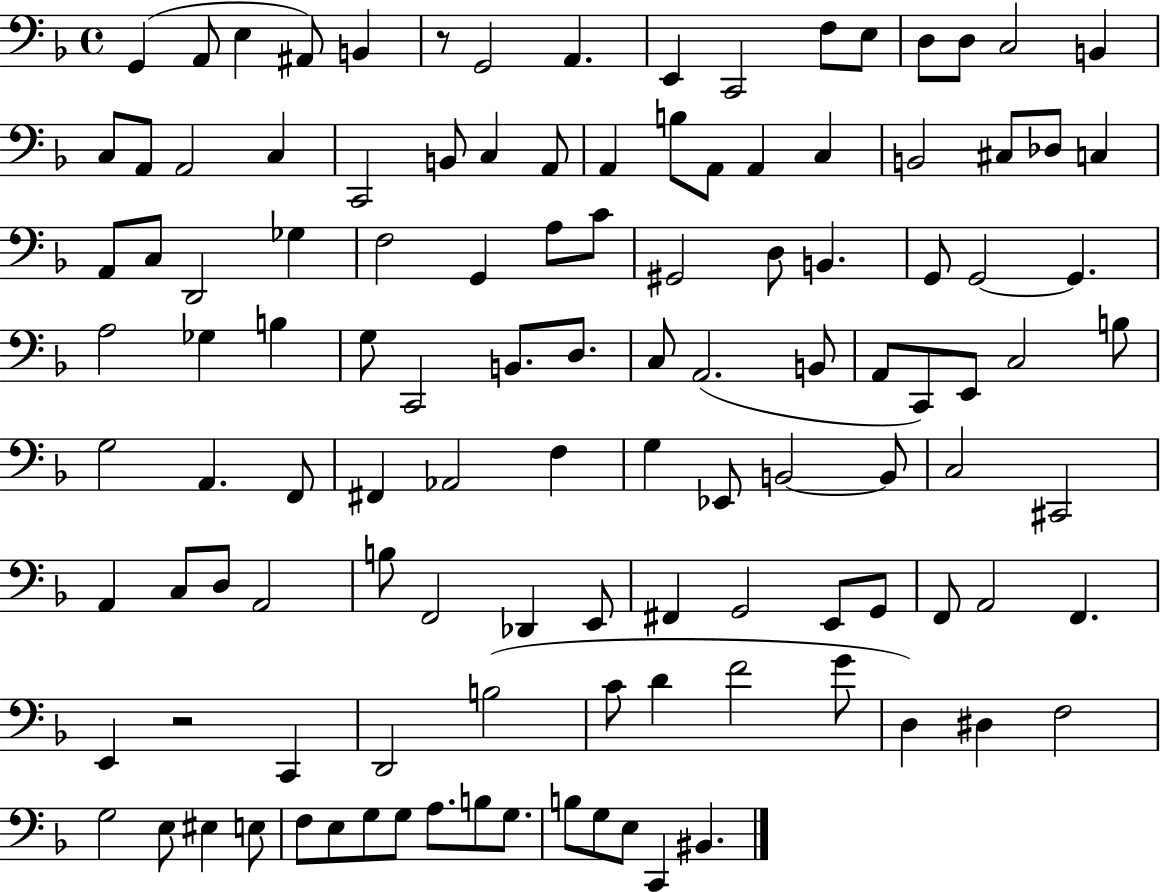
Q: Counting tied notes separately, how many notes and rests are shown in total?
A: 117